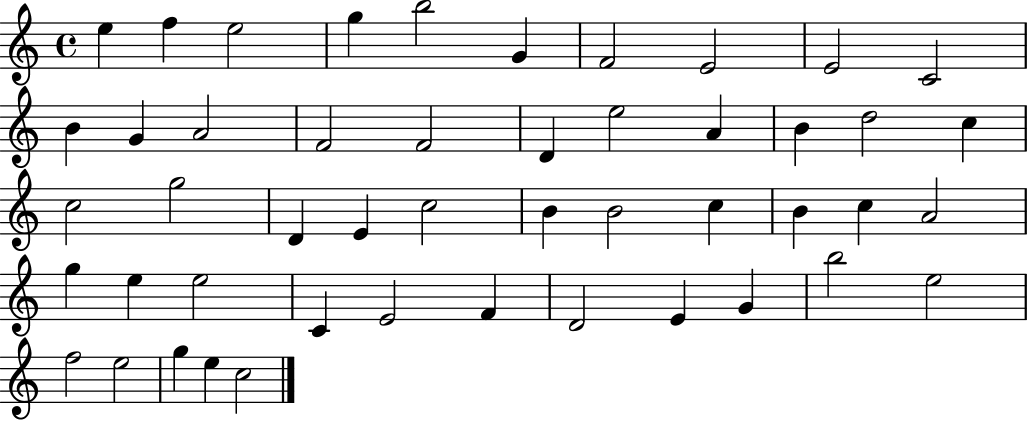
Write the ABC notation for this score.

X:1
T:
M:C
L:1/8
K:C
e2 f2 e4 | g2 b4 G2 | F4 E4 | E4 C4 |
B2 G2 A4 | F4 F4 | D2 e4 A2 | B2 d4 c2 |
c4 g4 | D2 E2 c4 | B2 B4 c2 | B2 c2 A4 |
g2 e2 e4 | C2 E4 F2 | D4 E2 G2 | b4 e4 |
f4 e4 | g2 e2 c4 |]